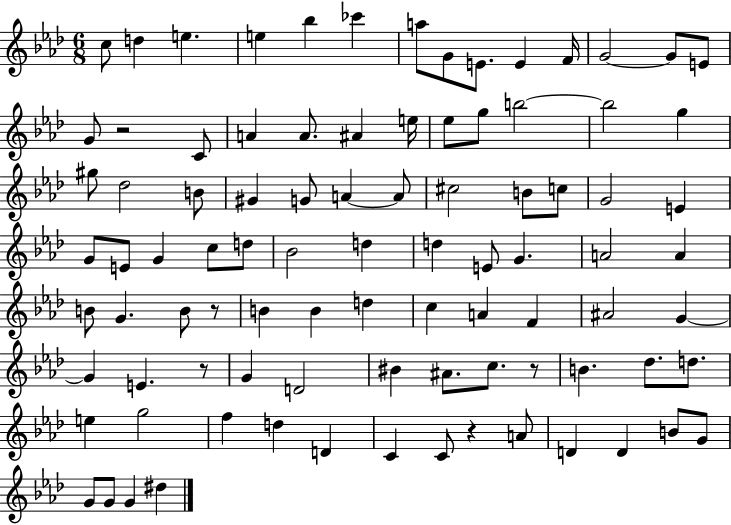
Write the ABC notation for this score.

X:1
T:
M:6/8
L:1/8
K:Ab
c =d2 =e3 | =e2 b2 _c'2 | =a G =E3/2 =E2 F/2 | G4- G =E |
G z4 C | =A2 =A3/2 ^A2 =e/2 | e g =b4- | =b4 g2 |
^g d4 =B | ^G2 =G =A2- =A | ^c4 =B =c | G4 =E2 |
G =E G2 c =d | B4 =d2 | =d2 =E G3 | =A4 =A2 |
=B G3 =B z | =B2 =B2 =d2 | c2 =A2 F2 | ^A4 G2- |
G2 =E3 z | G2 =D4 | ^B2 ^A3/2 c3/2 z | =B3 d3/2 =d3/2 |
=e2 g4 | f2 =d2 =D2 | C2 C z2 =A | =D2 =D2 =B G |
G G G2 ^d2 |]